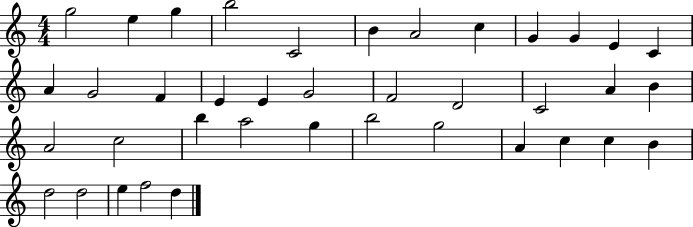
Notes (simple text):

G5/h E5/q G5/q B5/h C4/h B4/q A4/h C5/q G4/q G4/q E4/q C4/q A4/q G4/h F4/q E4/q E4/q G4/h F4/h D4/h C4/h A4/q B4/q A4/h C5/h B5/q A5/h G5/q B5/h G5/h A4/q C5/q C5/q B4/q D5/h D5/h E5/q F5/h D5/q